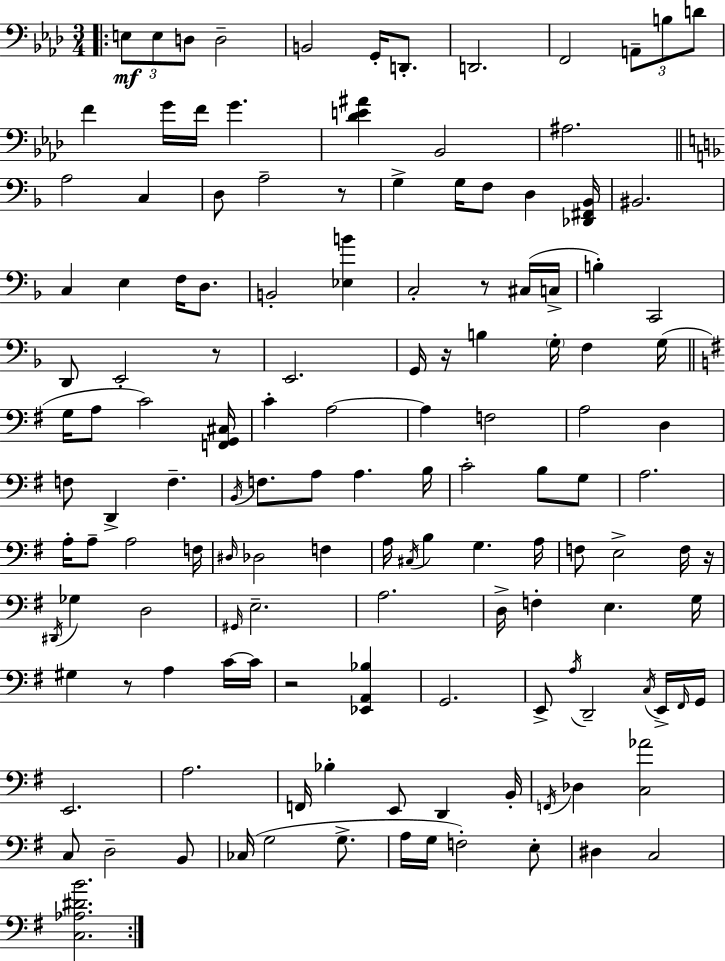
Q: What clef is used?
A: bass